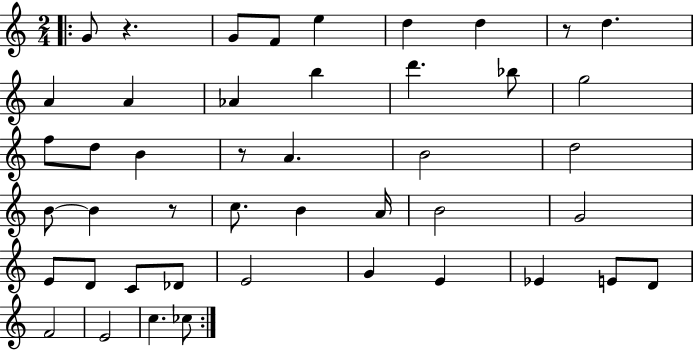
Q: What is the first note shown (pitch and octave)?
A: G4